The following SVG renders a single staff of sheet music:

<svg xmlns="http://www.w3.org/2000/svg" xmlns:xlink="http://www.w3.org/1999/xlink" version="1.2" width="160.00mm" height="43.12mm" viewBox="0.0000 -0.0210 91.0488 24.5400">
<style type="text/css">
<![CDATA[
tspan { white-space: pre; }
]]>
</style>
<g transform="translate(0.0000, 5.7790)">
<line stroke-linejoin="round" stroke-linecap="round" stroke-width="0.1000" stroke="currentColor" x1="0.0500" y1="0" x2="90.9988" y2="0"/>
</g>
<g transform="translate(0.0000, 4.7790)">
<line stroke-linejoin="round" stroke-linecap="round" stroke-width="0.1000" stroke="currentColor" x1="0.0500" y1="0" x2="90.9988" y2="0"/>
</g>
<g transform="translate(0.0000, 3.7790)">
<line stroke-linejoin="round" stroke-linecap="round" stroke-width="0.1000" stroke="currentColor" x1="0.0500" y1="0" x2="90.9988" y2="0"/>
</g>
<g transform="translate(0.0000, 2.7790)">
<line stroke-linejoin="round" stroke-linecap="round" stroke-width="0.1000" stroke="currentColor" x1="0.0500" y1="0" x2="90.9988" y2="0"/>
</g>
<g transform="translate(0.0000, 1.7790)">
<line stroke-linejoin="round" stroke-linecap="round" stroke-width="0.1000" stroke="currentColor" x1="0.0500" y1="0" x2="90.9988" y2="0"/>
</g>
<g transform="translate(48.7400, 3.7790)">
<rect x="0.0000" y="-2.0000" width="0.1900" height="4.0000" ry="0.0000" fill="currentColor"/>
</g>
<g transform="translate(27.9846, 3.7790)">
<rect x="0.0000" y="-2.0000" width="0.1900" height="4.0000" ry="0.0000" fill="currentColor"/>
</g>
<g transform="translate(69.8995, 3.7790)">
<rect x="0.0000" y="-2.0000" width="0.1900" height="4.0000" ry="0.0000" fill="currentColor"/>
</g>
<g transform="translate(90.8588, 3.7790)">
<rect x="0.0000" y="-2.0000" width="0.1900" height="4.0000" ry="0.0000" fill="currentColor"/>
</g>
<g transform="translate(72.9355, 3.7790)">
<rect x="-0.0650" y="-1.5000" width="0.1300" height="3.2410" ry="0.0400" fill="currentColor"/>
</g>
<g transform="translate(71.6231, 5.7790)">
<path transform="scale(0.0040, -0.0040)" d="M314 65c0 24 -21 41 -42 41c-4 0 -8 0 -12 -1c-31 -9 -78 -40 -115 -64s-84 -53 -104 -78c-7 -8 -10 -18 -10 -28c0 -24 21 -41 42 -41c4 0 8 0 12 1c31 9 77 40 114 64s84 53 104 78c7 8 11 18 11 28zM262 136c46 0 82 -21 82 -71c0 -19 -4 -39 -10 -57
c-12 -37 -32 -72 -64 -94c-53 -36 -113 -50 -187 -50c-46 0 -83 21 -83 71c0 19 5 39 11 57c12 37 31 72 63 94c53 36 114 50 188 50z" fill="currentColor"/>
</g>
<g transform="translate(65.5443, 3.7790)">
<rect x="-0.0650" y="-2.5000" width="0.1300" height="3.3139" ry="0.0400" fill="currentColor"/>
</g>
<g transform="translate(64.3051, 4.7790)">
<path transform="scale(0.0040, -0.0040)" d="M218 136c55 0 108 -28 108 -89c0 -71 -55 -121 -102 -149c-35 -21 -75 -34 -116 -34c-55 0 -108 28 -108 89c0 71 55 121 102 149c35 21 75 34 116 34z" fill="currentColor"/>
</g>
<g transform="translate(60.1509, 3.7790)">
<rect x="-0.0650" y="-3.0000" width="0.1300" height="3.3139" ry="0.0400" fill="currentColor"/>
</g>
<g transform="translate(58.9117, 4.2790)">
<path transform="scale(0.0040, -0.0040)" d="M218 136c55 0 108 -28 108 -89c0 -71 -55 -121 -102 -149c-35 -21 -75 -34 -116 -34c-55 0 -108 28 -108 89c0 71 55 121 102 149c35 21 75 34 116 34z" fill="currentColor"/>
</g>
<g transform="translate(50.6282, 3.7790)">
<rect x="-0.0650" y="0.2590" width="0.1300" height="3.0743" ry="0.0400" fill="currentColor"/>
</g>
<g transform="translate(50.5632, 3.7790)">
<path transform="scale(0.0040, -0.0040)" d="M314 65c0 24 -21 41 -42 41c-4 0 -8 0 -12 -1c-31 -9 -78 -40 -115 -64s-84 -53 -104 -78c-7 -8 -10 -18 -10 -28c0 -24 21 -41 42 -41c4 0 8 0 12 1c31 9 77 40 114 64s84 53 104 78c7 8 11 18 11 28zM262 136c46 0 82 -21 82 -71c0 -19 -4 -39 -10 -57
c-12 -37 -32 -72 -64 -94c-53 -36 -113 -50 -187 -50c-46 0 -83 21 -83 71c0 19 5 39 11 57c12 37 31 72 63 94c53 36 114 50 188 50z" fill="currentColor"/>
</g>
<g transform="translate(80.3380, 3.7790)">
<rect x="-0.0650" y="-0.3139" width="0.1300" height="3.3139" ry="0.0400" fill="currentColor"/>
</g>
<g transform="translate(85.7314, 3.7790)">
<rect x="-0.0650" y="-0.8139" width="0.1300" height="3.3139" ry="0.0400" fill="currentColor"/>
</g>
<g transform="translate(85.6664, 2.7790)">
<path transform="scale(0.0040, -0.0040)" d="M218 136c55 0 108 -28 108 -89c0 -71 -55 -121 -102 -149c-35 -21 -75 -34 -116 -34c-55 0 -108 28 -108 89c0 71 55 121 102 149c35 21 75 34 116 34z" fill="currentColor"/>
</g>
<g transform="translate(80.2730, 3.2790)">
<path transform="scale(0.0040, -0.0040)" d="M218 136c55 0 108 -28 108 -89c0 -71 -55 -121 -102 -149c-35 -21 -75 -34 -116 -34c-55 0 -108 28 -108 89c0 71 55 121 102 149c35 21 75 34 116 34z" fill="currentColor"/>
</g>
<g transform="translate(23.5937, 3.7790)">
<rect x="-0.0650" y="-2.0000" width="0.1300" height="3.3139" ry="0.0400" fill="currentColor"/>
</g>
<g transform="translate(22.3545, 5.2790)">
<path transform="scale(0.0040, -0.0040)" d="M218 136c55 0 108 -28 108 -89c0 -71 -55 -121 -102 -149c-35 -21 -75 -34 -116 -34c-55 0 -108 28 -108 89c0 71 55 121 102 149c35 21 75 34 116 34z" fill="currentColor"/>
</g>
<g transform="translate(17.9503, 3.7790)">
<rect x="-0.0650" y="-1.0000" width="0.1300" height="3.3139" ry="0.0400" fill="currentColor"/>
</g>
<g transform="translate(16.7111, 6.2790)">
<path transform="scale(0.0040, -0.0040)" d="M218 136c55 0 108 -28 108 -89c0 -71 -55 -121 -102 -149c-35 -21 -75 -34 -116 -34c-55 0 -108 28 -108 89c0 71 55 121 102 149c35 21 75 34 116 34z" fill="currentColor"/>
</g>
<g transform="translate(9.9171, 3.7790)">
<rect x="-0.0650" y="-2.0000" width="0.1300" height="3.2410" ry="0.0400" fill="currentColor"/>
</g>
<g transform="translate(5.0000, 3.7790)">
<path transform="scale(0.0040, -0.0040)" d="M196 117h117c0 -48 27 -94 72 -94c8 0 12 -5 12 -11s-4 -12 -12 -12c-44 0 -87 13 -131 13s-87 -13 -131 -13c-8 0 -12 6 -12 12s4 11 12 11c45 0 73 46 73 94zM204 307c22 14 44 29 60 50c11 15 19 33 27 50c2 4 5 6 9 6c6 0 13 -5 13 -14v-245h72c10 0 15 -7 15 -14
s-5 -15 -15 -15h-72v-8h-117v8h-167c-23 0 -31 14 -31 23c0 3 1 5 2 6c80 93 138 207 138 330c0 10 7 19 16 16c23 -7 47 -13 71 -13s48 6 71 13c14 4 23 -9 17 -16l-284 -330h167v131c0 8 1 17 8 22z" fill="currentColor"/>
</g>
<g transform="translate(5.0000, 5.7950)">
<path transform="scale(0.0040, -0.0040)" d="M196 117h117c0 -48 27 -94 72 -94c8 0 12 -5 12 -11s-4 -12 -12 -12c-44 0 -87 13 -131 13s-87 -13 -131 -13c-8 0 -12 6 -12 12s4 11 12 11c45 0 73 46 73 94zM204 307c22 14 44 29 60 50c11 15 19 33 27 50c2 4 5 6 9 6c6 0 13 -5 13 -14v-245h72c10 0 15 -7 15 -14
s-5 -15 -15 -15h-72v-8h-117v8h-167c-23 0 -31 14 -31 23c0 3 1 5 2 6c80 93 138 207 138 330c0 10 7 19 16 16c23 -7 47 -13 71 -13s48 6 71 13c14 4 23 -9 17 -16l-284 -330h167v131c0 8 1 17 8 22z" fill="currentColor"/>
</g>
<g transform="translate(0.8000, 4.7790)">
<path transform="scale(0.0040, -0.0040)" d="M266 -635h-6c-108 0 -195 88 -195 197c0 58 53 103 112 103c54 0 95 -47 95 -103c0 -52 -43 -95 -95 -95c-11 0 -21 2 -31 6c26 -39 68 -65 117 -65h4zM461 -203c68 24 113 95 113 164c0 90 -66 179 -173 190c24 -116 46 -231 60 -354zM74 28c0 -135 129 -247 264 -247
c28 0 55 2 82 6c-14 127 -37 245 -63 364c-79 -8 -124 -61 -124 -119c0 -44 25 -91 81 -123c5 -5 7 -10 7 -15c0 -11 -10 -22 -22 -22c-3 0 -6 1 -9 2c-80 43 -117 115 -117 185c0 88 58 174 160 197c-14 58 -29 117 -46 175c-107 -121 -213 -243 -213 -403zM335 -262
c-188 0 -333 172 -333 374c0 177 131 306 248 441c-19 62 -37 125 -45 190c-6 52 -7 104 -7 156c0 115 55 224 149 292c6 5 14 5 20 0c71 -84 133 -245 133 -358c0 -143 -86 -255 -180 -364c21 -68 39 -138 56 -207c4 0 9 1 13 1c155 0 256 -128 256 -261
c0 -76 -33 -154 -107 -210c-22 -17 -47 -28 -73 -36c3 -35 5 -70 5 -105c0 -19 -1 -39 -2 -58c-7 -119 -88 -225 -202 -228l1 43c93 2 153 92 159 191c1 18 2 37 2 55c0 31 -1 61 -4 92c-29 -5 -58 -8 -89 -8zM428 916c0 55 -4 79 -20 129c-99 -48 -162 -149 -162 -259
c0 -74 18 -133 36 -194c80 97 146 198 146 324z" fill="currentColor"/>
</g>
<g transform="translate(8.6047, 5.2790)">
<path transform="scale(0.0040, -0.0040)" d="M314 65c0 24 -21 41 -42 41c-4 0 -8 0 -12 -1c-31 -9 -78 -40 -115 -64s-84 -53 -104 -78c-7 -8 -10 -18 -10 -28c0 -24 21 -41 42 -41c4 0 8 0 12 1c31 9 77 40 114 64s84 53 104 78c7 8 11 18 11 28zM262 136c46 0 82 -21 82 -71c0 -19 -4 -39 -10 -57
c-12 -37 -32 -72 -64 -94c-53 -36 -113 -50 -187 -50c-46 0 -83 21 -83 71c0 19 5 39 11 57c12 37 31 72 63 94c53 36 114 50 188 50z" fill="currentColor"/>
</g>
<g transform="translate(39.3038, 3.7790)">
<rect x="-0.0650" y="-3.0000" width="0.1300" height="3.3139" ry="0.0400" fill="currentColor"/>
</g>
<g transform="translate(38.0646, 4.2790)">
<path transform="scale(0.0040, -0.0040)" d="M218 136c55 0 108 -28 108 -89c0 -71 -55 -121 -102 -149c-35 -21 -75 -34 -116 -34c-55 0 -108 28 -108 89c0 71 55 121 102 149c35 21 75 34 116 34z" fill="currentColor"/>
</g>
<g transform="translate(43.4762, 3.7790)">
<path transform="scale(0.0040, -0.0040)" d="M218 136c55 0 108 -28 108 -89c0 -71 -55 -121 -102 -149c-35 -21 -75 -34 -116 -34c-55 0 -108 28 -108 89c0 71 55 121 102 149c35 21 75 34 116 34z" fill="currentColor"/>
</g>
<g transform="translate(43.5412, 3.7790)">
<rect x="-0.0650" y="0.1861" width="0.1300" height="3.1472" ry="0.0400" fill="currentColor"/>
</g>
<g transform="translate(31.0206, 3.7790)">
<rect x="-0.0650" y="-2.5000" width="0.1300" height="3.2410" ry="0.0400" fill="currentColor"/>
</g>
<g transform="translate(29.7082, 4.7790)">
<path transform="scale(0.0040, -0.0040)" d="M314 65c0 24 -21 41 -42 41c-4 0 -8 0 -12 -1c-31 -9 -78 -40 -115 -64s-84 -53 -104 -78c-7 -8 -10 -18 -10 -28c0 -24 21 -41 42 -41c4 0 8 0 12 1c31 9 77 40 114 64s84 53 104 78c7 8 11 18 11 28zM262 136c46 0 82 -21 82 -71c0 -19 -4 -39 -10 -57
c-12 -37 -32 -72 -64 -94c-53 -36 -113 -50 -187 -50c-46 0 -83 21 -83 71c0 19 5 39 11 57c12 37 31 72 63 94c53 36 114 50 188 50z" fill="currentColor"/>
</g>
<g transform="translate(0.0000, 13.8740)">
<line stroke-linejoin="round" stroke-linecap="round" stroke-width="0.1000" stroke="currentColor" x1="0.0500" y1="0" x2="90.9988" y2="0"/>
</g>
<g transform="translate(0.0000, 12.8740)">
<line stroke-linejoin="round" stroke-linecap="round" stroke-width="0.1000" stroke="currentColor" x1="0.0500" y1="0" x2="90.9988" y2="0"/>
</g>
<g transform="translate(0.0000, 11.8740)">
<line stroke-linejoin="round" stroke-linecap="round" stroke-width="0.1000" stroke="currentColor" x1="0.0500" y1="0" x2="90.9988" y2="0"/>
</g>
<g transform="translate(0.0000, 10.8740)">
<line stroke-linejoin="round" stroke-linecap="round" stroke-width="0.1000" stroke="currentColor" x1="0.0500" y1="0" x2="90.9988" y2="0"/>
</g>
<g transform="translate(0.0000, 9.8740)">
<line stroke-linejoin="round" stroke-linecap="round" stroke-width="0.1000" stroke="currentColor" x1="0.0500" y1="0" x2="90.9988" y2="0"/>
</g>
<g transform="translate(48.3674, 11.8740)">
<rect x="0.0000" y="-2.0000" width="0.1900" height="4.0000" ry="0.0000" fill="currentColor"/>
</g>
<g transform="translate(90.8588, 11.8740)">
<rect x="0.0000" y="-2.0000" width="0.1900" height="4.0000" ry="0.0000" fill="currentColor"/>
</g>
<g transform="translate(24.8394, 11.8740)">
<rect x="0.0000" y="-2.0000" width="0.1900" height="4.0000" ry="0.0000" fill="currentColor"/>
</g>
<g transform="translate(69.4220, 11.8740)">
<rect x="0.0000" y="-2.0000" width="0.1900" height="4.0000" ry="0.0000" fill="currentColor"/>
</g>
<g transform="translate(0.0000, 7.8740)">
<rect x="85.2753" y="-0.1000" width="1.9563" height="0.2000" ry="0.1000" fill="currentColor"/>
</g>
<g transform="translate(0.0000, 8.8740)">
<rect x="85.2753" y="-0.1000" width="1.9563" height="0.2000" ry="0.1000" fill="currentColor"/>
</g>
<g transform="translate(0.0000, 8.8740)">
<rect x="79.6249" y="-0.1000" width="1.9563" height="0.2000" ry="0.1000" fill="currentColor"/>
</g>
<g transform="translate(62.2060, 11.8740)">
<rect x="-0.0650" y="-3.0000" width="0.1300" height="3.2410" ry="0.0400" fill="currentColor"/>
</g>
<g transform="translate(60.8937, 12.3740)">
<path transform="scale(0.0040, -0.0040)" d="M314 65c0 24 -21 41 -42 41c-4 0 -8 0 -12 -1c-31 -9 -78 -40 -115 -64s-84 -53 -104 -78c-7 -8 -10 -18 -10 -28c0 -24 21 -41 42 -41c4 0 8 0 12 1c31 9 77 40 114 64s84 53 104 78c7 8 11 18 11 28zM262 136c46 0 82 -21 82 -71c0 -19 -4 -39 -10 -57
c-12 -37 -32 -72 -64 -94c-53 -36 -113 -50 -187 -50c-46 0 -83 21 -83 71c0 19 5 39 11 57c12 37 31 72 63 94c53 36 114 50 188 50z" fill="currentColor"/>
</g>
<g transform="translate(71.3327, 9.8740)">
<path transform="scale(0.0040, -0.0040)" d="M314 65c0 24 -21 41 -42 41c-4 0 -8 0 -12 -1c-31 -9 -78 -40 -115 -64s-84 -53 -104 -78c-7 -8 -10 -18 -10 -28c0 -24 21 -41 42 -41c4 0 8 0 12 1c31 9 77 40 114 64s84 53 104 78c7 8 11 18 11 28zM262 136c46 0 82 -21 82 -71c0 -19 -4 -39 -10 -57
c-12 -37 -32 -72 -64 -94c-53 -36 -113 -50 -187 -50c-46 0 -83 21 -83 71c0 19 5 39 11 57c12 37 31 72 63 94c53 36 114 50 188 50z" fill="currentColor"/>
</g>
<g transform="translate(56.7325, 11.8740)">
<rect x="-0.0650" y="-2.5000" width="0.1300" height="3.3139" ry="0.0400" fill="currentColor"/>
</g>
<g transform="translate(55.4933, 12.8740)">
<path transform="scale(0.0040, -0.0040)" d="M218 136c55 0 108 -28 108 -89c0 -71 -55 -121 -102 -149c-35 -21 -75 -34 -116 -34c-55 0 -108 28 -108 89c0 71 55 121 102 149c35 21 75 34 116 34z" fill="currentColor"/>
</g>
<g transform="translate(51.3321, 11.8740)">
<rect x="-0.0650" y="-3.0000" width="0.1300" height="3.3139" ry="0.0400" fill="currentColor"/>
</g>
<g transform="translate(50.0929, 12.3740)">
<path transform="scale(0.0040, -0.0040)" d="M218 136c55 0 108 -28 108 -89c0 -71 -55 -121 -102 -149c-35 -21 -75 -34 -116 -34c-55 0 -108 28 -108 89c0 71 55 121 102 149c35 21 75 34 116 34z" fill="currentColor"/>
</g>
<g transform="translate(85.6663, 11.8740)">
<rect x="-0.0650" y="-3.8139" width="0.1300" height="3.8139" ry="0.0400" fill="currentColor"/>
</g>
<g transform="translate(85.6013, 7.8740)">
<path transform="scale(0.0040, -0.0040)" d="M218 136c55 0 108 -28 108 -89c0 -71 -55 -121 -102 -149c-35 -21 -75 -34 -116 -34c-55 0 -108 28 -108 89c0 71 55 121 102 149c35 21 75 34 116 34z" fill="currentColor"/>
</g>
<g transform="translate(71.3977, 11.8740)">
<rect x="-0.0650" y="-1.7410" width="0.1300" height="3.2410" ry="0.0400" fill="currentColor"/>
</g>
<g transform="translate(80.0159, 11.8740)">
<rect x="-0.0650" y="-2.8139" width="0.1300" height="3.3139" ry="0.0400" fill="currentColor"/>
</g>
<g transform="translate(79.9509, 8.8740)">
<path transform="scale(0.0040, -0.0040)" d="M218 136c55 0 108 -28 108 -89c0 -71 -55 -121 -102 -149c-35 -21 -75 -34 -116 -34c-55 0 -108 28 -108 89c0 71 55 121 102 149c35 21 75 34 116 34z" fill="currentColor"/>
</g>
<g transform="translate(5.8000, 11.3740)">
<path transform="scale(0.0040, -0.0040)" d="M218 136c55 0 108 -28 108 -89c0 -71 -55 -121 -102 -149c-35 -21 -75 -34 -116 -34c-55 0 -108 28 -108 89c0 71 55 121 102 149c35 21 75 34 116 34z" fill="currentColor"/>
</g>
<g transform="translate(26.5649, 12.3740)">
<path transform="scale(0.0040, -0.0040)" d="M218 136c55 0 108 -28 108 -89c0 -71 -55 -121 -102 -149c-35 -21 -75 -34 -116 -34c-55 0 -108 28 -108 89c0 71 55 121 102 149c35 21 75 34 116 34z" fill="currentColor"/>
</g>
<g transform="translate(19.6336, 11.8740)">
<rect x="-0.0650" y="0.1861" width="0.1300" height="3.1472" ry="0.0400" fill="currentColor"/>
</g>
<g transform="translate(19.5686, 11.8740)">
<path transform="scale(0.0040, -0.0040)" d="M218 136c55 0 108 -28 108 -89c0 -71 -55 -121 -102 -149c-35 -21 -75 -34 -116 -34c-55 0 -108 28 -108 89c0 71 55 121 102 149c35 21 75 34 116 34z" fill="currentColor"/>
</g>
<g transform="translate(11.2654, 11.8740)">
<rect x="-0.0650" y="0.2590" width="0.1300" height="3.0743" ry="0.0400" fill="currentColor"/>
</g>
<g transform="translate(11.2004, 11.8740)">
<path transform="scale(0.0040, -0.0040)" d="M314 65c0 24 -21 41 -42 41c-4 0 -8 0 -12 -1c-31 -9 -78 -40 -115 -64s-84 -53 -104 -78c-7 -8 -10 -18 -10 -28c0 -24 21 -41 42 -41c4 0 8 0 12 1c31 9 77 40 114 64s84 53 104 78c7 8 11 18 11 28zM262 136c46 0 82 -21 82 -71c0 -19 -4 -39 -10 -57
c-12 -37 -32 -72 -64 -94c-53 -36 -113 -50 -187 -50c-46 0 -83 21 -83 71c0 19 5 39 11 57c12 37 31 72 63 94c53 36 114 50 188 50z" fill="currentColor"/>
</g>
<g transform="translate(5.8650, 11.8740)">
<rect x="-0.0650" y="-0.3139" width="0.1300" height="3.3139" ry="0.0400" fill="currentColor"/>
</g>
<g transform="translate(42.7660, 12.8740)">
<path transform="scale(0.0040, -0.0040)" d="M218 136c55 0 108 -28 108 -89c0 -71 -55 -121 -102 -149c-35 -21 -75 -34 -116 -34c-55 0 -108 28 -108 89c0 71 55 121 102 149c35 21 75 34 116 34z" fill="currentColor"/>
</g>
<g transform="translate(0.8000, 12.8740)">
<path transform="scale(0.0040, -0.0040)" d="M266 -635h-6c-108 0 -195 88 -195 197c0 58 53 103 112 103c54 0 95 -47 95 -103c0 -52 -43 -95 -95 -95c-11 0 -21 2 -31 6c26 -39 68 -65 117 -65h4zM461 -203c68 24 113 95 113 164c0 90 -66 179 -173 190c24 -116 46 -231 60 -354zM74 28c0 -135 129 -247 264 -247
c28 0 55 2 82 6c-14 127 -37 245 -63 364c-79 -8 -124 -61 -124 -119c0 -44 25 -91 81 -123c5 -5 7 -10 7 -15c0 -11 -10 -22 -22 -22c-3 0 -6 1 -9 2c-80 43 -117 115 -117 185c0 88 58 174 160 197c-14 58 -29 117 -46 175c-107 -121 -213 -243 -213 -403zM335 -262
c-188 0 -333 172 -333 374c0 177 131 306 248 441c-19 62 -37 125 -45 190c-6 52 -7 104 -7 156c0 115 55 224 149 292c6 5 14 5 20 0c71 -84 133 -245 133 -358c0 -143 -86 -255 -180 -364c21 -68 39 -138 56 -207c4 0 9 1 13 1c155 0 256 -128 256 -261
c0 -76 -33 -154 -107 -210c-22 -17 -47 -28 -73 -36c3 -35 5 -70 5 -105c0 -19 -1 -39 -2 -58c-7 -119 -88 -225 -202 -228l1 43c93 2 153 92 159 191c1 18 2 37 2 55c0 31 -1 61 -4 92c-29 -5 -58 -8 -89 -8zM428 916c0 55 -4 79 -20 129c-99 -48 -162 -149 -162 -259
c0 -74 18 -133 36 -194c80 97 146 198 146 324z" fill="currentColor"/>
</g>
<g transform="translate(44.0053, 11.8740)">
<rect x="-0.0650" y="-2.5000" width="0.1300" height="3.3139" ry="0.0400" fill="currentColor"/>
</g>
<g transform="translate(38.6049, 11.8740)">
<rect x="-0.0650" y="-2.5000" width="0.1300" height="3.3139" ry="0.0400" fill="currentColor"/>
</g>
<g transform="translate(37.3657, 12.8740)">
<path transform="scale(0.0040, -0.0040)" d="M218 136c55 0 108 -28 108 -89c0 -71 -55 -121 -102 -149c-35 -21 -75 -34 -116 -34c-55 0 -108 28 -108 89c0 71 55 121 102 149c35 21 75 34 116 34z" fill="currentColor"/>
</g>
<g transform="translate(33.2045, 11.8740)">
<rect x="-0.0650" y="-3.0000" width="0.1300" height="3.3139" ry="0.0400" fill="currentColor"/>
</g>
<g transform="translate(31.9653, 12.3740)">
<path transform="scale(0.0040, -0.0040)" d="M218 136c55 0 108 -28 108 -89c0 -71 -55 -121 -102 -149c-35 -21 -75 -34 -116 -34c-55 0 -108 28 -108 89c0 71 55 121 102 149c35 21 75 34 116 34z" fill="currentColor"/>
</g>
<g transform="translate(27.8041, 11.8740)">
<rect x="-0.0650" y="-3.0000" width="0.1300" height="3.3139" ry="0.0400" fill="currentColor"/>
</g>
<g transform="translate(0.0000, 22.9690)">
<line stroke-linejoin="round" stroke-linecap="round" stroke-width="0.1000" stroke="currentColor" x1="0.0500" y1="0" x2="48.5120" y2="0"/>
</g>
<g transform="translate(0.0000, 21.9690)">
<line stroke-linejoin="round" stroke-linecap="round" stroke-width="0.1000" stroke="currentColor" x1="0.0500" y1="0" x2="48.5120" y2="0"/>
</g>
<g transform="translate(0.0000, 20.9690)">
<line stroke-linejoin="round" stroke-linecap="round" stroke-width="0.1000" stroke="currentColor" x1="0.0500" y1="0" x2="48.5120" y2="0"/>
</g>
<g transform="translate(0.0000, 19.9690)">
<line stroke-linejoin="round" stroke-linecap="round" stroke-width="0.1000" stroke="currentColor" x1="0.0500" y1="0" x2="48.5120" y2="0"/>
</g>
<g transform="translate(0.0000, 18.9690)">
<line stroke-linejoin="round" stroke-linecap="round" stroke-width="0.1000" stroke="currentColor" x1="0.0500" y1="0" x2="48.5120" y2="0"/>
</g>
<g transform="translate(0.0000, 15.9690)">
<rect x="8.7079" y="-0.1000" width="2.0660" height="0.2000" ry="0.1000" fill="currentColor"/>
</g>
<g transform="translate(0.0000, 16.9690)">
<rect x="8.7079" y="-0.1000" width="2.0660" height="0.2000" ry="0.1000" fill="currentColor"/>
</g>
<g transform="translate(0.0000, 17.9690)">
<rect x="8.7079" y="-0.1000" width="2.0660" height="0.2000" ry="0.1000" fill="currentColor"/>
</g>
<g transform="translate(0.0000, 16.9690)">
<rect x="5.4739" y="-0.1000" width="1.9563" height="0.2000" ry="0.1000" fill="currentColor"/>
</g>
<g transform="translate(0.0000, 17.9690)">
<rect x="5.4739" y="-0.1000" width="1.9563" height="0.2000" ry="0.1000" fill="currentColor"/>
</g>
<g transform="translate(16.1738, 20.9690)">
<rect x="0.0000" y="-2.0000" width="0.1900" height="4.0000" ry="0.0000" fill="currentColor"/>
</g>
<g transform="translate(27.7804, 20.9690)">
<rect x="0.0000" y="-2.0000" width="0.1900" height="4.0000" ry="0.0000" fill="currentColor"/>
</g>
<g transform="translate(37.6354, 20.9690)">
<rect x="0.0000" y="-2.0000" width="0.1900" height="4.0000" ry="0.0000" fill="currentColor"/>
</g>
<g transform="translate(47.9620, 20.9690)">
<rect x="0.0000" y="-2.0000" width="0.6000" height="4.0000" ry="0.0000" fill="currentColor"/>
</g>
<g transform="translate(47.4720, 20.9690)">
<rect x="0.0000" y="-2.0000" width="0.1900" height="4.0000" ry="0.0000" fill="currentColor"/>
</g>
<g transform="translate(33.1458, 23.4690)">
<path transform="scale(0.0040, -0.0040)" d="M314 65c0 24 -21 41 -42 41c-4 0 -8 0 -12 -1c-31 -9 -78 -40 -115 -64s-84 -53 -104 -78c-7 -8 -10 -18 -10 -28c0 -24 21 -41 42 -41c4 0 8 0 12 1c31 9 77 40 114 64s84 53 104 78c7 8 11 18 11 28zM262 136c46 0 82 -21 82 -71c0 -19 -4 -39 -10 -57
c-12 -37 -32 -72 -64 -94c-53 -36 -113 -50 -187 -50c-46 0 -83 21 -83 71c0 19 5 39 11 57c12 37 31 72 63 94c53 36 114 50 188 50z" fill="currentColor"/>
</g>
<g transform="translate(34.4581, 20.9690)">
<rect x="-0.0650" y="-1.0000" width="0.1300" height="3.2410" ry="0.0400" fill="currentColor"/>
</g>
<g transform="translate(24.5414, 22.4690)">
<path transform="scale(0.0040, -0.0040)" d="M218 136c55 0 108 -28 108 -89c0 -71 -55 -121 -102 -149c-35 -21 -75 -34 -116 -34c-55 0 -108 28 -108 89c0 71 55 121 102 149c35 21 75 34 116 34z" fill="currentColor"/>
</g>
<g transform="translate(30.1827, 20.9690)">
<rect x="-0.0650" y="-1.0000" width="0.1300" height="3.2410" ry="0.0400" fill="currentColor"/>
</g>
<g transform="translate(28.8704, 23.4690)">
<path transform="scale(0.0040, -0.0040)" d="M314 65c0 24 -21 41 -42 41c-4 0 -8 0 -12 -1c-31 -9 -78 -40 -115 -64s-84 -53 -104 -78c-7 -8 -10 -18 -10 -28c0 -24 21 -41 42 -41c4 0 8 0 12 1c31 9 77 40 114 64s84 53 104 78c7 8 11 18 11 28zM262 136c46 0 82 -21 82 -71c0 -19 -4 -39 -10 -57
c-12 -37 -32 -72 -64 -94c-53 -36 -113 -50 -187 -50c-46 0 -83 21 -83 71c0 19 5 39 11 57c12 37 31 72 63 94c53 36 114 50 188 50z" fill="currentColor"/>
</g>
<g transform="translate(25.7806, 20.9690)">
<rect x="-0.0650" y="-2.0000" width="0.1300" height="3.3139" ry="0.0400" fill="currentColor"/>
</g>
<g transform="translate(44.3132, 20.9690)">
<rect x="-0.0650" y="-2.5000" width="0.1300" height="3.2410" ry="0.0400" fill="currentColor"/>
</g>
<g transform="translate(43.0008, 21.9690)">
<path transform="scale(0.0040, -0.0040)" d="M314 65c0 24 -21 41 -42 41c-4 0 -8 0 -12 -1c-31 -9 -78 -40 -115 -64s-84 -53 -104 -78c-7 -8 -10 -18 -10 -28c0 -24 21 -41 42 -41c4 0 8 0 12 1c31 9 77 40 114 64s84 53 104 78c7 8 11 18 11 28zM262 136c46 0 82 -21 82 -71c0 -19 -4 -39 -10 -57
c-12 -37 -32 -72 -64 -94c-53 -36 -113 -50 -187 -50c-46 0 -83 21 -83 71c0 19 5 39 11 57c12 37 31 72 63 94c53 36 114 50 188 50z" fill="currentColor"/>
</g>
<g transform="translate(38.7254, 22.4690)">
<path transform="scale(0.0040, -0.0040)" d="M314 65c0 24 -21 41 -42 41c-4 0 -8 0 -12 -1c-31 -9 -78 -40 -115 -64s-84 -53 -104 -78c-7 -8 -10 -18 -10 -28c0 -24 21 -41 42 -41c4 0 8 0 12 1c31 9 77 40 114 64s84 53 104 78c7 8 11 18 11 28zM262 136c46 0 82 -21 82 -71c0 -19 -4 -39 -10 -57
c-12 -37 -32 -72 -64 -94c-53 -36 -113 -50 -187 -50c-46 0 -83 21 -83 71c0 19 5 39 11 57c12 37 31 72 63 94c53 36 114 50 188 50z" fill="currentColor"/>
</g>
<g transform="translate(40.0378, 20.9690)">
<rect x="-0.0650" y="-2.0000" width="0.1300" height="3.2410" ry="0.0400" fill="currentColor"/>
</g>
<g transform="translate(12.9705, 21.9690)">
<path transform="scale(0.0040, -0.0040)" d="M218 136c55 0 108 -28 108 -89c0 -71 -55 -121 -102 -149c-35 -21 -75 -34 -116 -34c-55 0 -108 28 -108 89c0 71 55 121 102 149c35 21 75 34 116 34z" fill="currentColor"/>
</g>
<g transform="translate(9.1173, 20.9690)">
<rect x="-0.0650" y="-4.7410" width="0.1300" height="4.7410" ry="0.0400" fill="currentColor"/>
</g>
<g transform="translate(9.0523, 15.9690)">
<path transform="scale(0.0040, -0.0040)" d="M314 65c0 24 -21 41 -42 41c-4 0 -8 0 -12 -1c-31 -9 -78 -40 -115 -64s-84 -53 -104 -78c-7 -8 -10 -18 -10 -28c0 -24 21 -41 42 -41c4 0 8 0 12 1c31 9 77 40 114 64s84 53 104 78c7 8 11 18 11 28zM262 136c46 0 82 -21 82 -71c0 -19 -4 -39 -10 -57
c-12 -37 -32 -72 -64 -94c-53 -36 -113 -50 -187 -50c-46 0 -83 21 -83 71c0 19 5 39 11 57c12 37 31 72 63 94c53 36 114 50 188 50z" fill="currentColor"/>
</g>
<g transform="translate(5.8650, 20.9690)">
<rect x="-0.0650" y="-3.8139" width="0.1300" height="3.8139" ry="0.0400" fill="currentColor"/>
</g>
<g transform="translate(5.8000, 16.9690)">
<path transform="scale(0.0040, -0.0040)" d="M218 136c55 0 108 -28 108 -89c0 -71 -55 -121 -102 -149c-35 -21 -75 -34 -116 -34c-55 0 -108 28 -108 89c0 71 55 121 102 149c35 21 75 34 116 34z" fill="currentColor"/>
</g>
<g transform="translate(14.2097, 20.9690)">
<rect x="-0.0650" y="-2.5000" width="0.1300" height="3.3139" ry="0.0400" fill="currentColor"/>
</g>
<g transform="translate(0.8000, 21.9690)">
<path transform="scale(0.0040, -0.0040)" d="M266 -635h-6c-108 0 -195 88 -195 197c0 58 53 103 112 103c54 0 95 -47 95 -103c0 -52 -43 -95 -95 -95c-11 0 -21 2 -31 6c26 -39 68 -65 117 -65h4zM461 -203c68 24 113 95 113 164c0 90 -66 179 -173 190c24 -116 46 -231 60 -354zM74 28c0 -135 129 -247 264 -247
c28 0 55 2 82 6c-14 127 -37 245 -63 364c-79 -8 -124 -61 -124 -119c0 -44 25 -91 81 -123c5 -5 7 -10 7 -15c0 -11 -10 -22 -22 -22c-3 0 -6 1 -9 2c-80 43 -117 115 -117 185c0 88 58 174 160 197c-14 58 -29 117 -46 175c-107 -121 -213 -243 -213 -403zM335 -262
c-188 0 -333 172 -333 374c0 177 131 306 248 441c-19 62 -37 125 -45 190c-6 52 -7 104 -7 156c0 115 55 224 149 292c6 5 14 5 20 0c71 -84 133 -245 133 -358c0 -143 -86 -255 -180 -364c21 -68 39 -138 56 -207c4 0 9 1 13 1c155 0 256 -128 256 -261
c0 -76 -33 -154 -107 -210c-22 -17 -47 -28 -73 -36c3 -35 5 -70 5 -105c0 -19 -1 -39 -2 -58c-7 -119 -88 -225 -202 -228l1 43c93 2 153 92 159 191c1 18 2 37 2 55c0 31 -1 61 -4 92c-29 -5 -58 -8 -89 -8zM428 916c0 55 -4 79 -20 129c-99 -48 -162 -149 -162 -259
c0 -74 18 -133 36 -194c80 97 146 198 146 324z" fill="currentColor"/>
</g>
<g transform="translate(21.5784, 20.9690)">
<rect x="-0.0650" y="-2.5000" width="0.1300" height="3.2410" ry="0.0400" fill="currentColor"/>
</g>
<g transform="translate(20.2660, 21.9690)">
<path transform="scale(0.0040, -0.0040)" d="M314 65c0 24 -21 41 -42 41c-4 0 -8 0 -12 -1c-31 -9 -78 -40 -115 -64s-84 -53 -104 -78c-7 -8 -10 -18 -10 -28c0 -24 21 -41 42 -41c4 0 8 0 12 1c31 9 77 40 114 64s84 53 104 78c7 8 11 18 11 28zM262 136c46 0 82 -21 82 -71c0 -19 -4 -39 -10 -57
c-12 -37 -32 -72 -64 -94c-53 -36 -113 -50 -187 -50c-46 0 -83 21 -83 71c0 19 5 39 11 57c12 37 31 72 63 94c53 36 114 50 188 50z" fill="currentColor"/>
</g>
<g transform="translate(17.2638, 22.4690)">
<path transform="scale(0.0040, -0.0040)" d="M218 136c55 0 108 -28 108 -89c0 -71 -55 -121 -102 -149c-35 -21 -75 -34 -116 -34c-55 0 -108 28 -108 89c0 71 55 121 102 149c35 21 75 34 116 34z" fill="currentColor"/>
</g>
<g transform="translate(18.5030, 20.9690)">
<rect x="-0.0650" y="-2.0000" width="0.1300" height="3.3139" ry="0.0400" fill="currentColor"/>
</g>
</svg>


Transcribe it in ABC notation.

X:1
T:
M:4/4
L:1/8
K:C
F4 D2 F2 | G4 A2 B2 | B4 A2 G2 | E4 c2 d2 |
c2 B4 B2 | A2 A2 G2 G2 | A2 G2 A4 | f4 a2 c'2 |
c'2 e'4 G2 | F2 G4 F2 | D4 D4 | F4 G4 |]